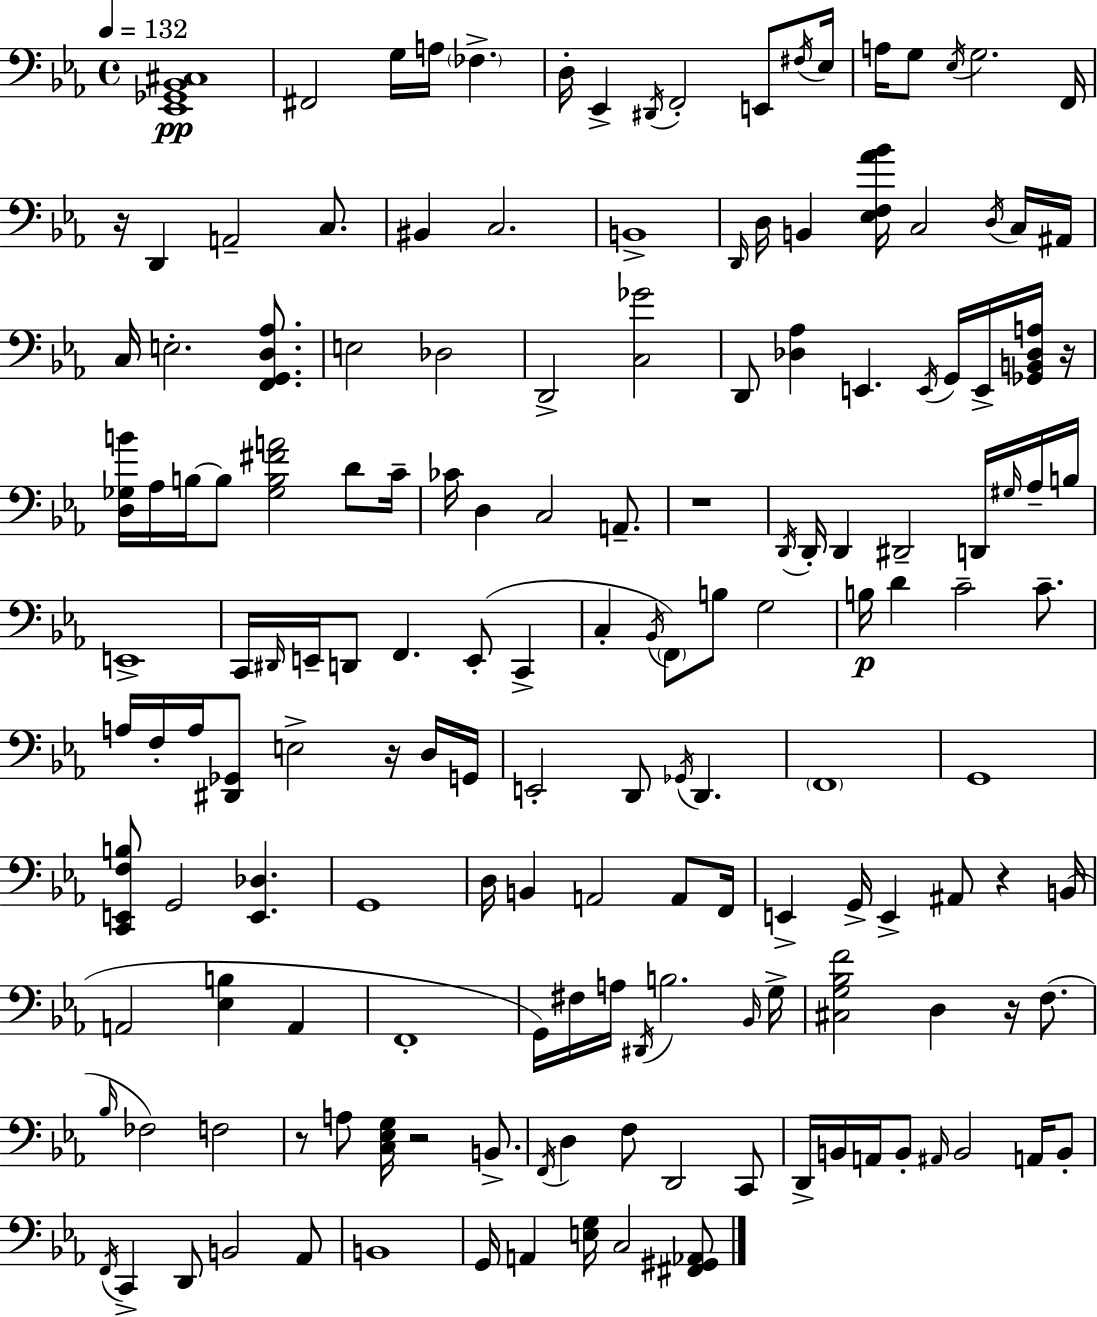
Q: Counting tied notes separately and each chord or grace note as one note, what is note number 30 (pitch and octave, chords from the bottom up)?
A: C3